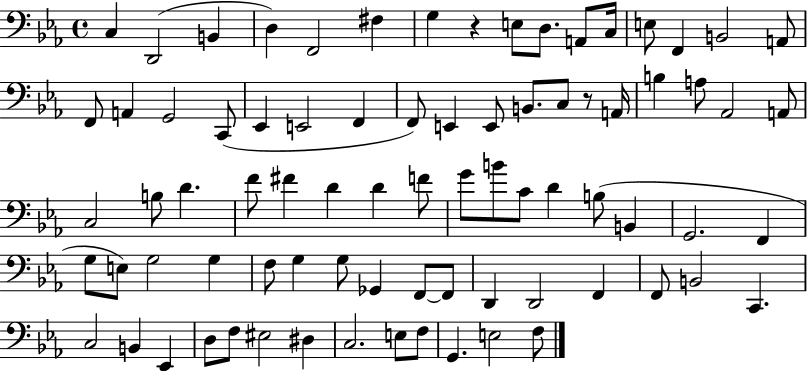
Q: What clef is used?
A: bass